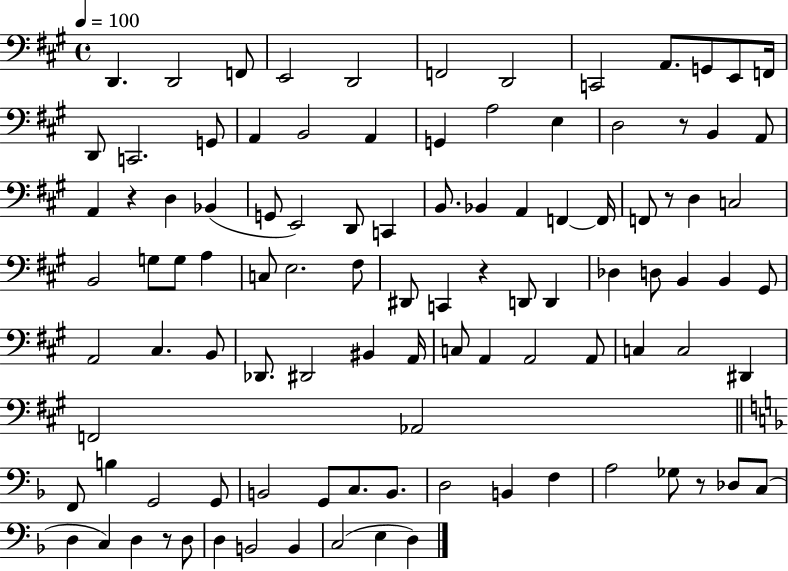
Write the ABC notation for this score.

X:1
T:
M:C
L:1/8
Q:1/4=100
K:A clef=bass
D,,3 D,,4 =F,, | E,,4 D,,4 | =F,,4 D,,4 | =C,,4 A,,3/2 =G,, E,, =F,,/2 |
D,, =C,,6 =G,, | A,,2 B,,4 A,,2 | =G,,2 A,4 E,2 | D,4 z B,,2 A,, |
A,,2 z2 D,2 (_B,,2 | =G,, E,,4) D,, =C,,2 | B,,3/2 _B,,2 A,,2 =F,,2- =F,,/2 | =F,, z D,2 =C,4 |
B,,4 =G, =G, A,2 | =C, E,6 F, | ^D,, =C,,2 z2 =D,, =D,,2 | _D,2 =D, B,,2 B,,2 G,, |
A,,4 C,3 B,, | _D,,3/2 ^D,,4 ^B,,2 A,,/2 | =C, A,,2 A,,4 A,, | =C,2 =C,4 ^D,,2 |
=F,,4 _A,,4 ||
K:F clef=bass
F,, =B,2 G,,4 G,, | =B,,4 G,, C,3/2 =B,,3/2 | D,4 =B,,2 F,2 | A,4 _G, z _D, (C, |
D,2 C,2) D,2 z D, | D,2 =B,,4 =B,,2 | (C,4 E,2 D,2) |]